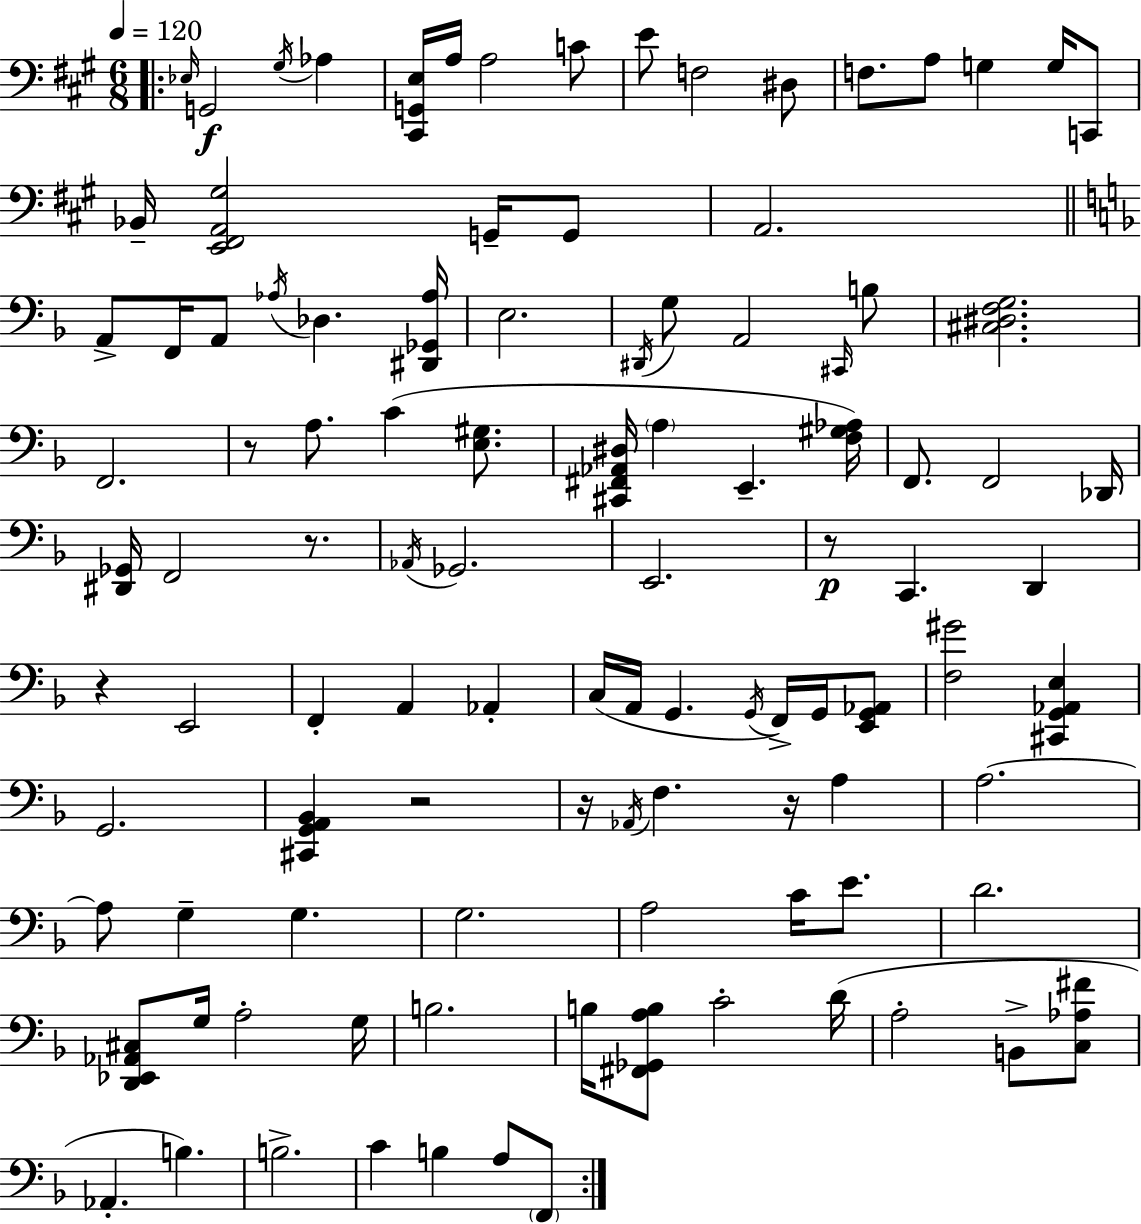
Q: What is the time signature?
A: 6/8